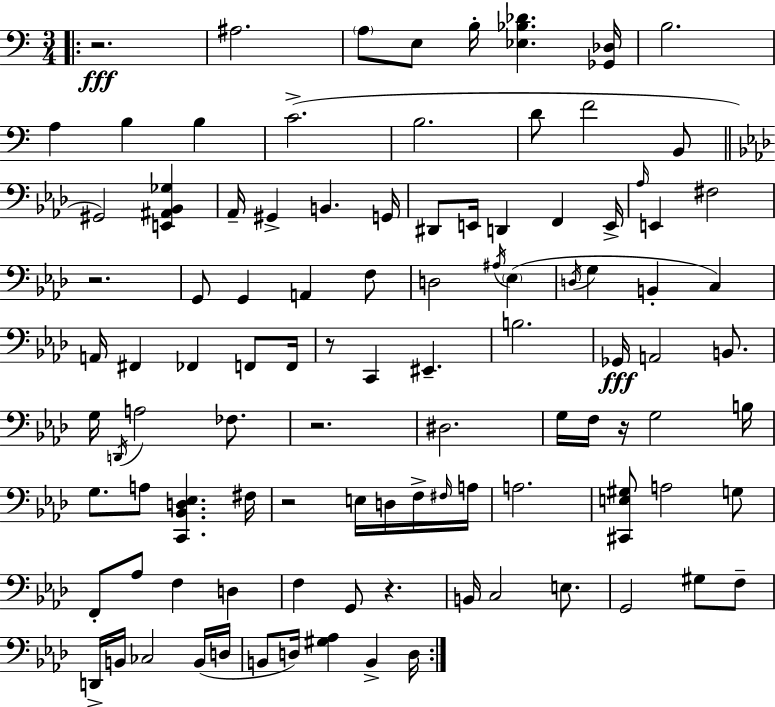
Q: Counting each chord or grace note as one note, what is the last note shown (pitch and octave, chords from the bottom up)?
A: D3